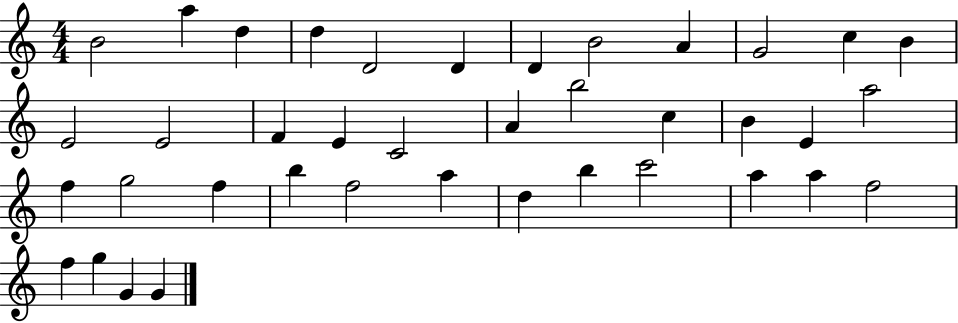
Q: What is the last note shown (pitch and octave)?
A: G4